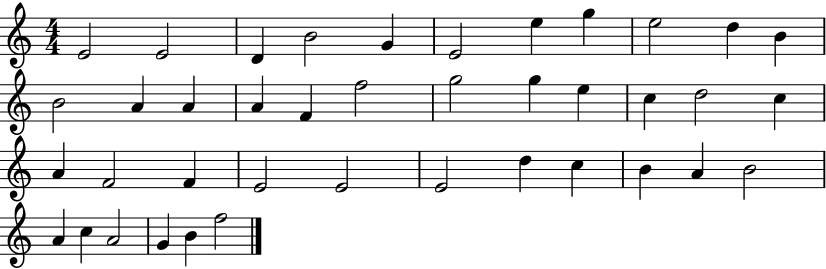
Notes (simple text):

E4/h E4/h D4/q B4/h G4/q E4/h E5/q G5/q E5/h D5/q B4/q B4/h A4/q A4/q A4/q F4/q F5/h G5/h G5/q E5/q C5/q D5/h C5/q A4/q F4/h F4/q E4/h E4/h E4/h D5/q C5/q B4/q A4/q B4/h A4/q C5/q A4/h G4/q B4/q F5/h